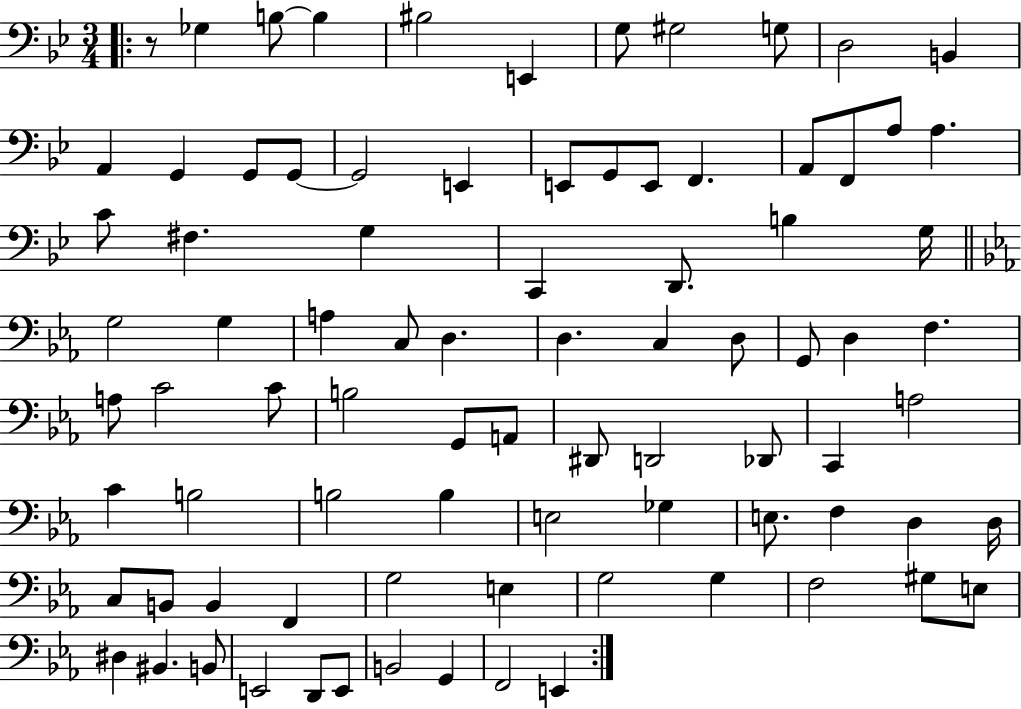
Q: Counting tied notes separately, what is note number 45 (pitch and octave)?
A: C4